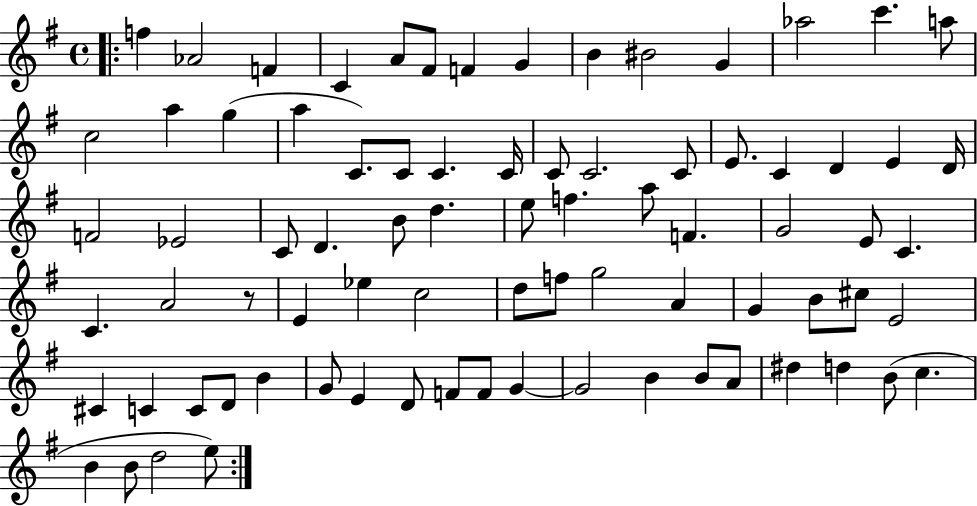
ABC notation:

X:1
T:
M:C
L:1/8
K:G
|: =f2 _A4 =F2 | C2 A F =F2 G2 | B2 ^B4 G2 | _a4 c'3 =a |
c4 a2 (g2 | a2 C3/2) C C3 C/2 | C C6 C | E3/2 C2 D2 E2 D/2 |
=F4 _E4 | C D3 B d3 | e =f3 a =F3 | G4 E C3 |
C3 A4 z | E2 _e2 c4 | d =f g4 A2 | G2 B ^c E4 |
^C2 =C2 =C D B2 | G E2 D =F =F G2- | G4 B2 B A | ^d2 =d2 (B c3 |
B2 B d4 e) :|